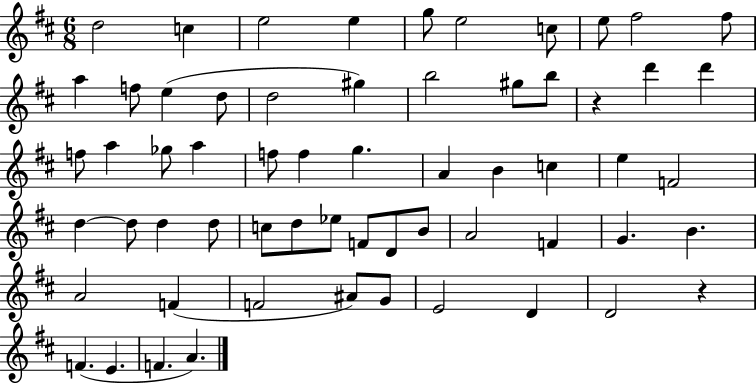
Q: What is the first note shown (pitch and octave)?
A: D5